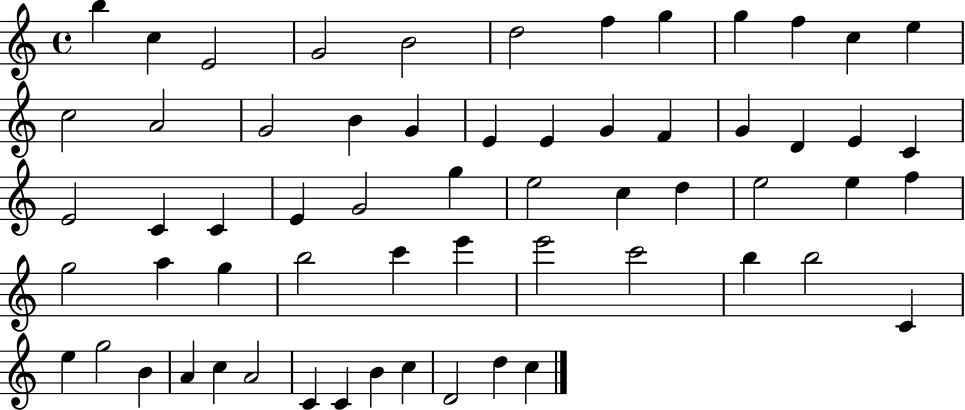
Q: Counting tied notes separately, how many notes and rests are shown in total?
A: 61